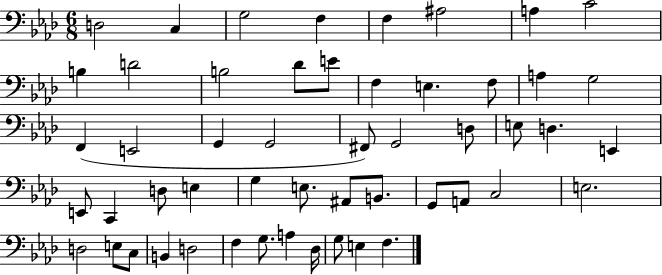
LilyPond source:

{
  \clef bass
  \numericTimeSignature
  \time 6/8
  \key aes \major
  d2 c4 | g2 f4 | f4 ais2 | a4 c'2 | \break b4 d'2 | b2 des'8 e'8 | f4 e4. f8 | a4 g2 | \break f,4( e,2 | g,4 g,2 | fis,8) g,2 d8 | e8 d4. e,4 | \break e,8 c,4 d8 e4 | g4 e8. ais,8 b,8. | g,8 a,8 c2 | e2. | \break d2 e8 c8 | b,4 d2 | f4 g8. a4 des16 | g8 e4 f4. | \break \bar "|."
}